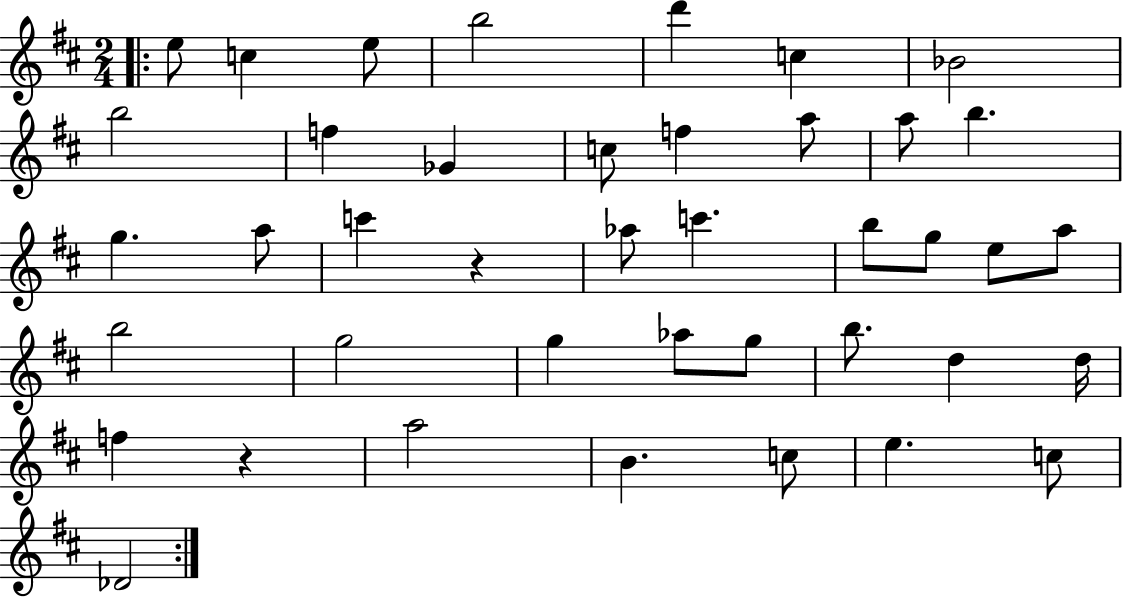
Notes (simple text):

E5/e C5/q E5/e B5/h D6/q C5/q Bb4/h B5/h F5/q Gb4/q C5/e F5/q A5/e A5/e B5/q. G5/q. A5/e C6/q R/q Ab5/e C6/q. B5/e G5/e E5/e A5/e B5/h G5/h G5/q Ab5/e G5/e B5/e. D5/q D5/s F5/q R/q A5/h B4/q. C5/e E5/q. C5/e Db4/h